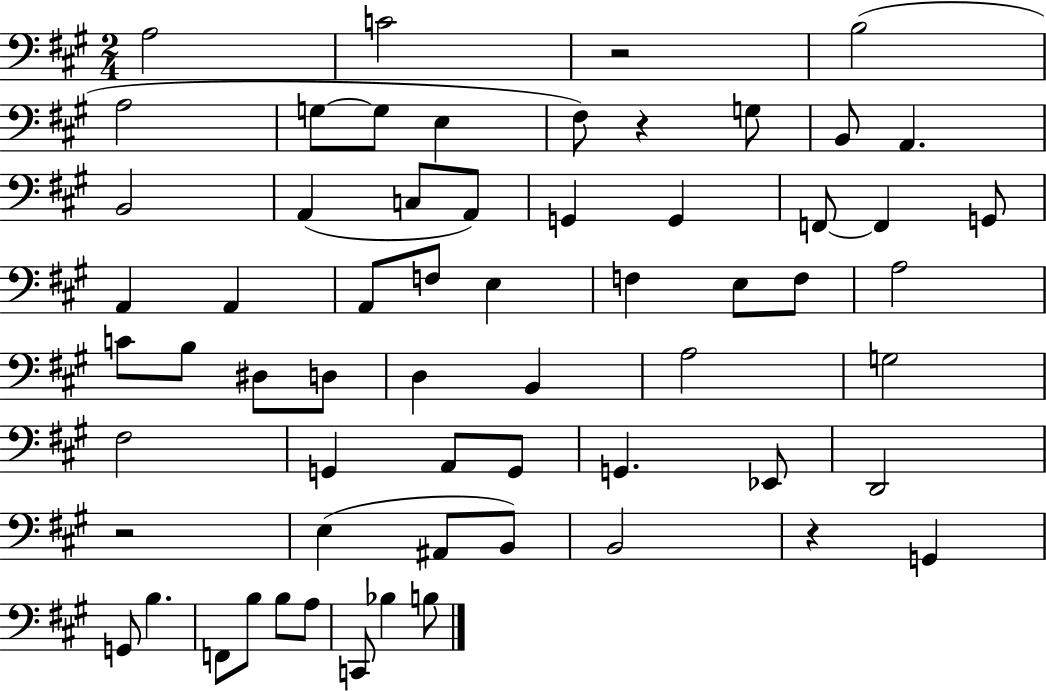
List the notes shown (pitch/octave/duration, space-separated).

A3/h C4/h R/h B3/h A3/h G3/e G3/e E3/q F#3/e R/q G3/e B2/e A2/q. B2/h A2/q C3/e A2/e G2/q G2/q F2/e F2/q G2/e A2/q A2/q A2/e F3/e E3/q F3/q E3/e F3/e A3/h C4/e B3/e D#3/e D3/e D3/q B2/q A3/h G3/h F#3/h G2/q A2/e G2/e G2/q. Eb2/e D2/h R/h E3/q A#2/e B2/e B2/h R/q G2/q G2/e B3/q. F2/e B3/e B3/e A3/e C2/e Bb3/q B3/e